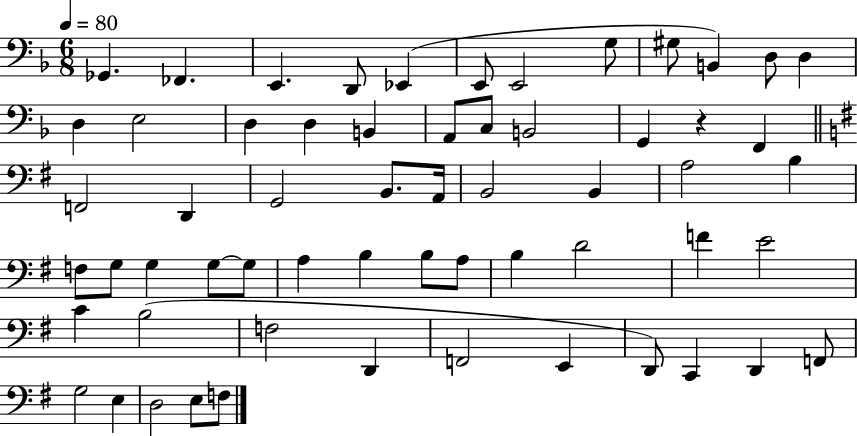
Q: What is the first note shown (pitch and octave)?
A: Gb2